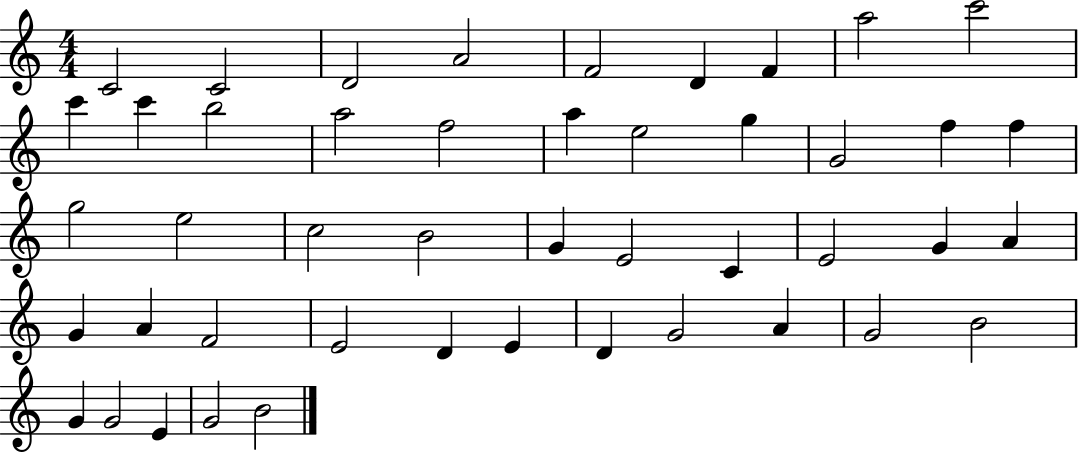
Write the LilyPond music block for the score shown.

{
  \clef treble
  \numericTimeSignature
  \time 4/4
  \key c \major
  c'2 c'2 | d'2 a'2 | f'2 d'4 f'4 | a''2 c'''2 | \break c'''4 c'''4 b''2 | a''2 f''2 | a''4 e''2 g''4 | g'2 f''4 f''4 | \break g''2 e''2 | c''2 b'2 | g'4 e'2 c'4 | e'2 g'4 a'4 | \break g'4 a'4 f'2 | e'2 d'4 e'4 | d'4 g'2 a'4 | g'2 b'2 | \break g'4 g'2 e'4 | g'2 b'2 | \bar "|."
}